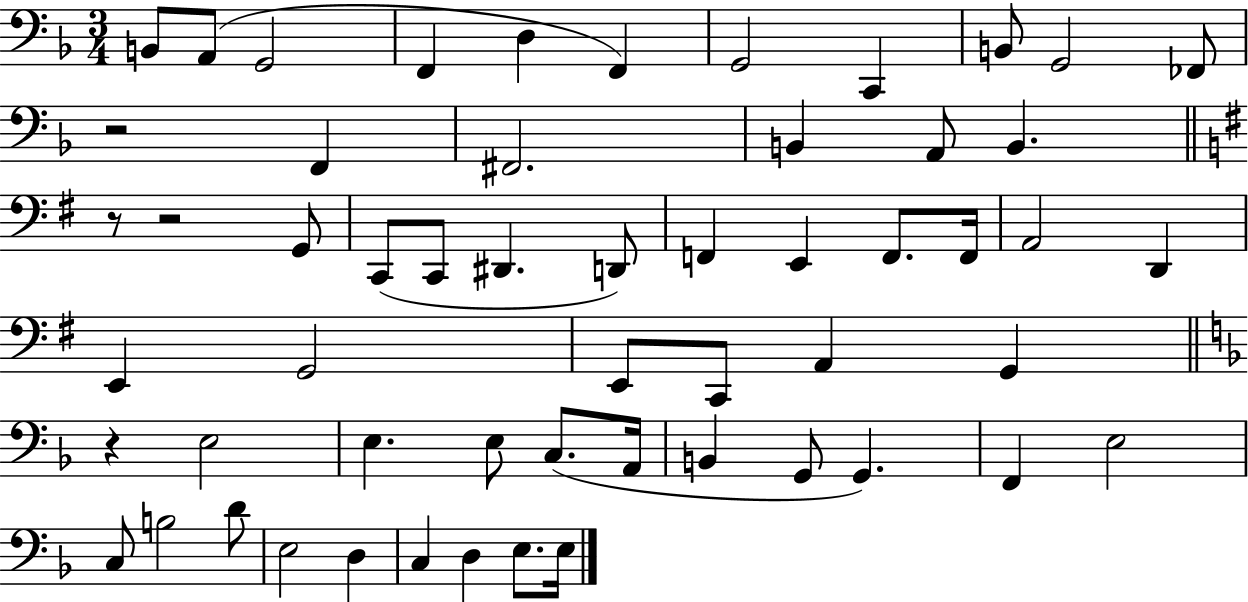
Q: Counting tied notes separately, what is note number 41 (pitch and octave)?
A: G2